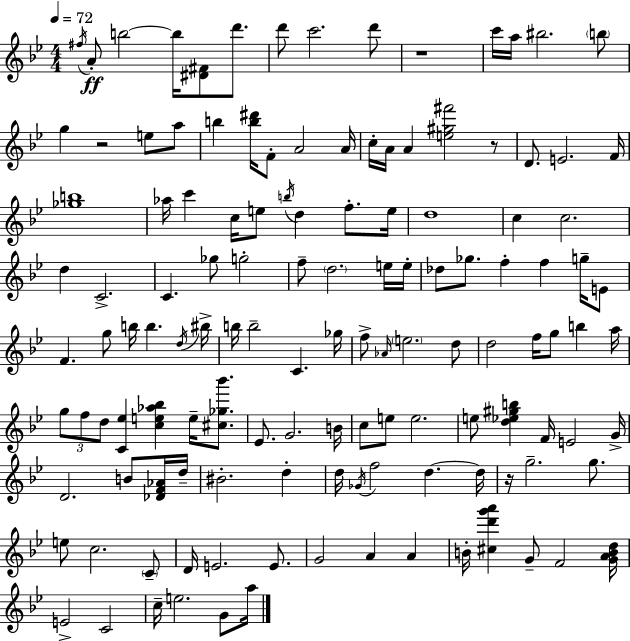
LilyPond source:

{
  \clef treble
  \numericTimeSignature
  \time 4/4
  \key g \minor
  \tempo 4 = 72
  \acciaccatura { fis''16 }\ff a'8-. b''2~ b''16 <dis' fis'>8 d'''8. | d'''8 c'''2. d'''8 | r1 | c'''16 a''16 bis''2. \parenthesize b''8 | \break g''4 r2 e''8 a''8 | b''4 <b'' dis'''>16 f'8-. a'2 a'16 | c''16-. a'16 a'4 <e'' gis'' fis'''>2 r8 | d'8. e'2. f'16 | \break <ges'' b''>1 | aes''16 c'''4 c''16 e''8 \acciaccatura { b''16 } d''4 f''8.-. e''16 | d''1 | c''4 c''2. | \break d''4 c'2.-> | c'4. ges''8 g''2-. | f''8-- \parenthesize d''2. e''16 e''16-. | des''8 ges''8. f''4-. f''4 g''16-- e'8 | \break f'4. g''8 b''16 b''4. \acciaccatura { d''16 } bis''16-> | b''16 b''2-- c'4. ges''16 | f''8-> \grace { aes'16 } \parenthesize e''2. d''8 | d''2 f''16 g''8 b''4 a''16 | \break \tuplet 3/2 { g''8 f''8 d''8 } <c' ees''>4 <c'' e'' aes'' bes''>4 e''16-- <cis'' ges'' bes'''>8. | ees'8. g'2. b'16 | c''8 e''8 e''2. | e''8 <d'' ees'' gis'' b''>4 f'16 e'2 g'16-> | \break d'2. b'8 <des' f' aes'>16 d''16-- | bis'2.-. d''4-. | d''16 \acciaccatura { ges'16 } f''2 d''4.~ d''16 | r16 g''2.-- g''8. | \break e''8 c''2. \parenthesize c'8-- | d'16 e'2. e'8. | g'2 a'4 a'4 | b'16-. <cis'' d''' g''' a'''>4 g'8-- f'2 <g' a' b' d''>16 | \break e'2-> c'2 | c''16-- e''2. g'8 a''16 | \bar "|."
}